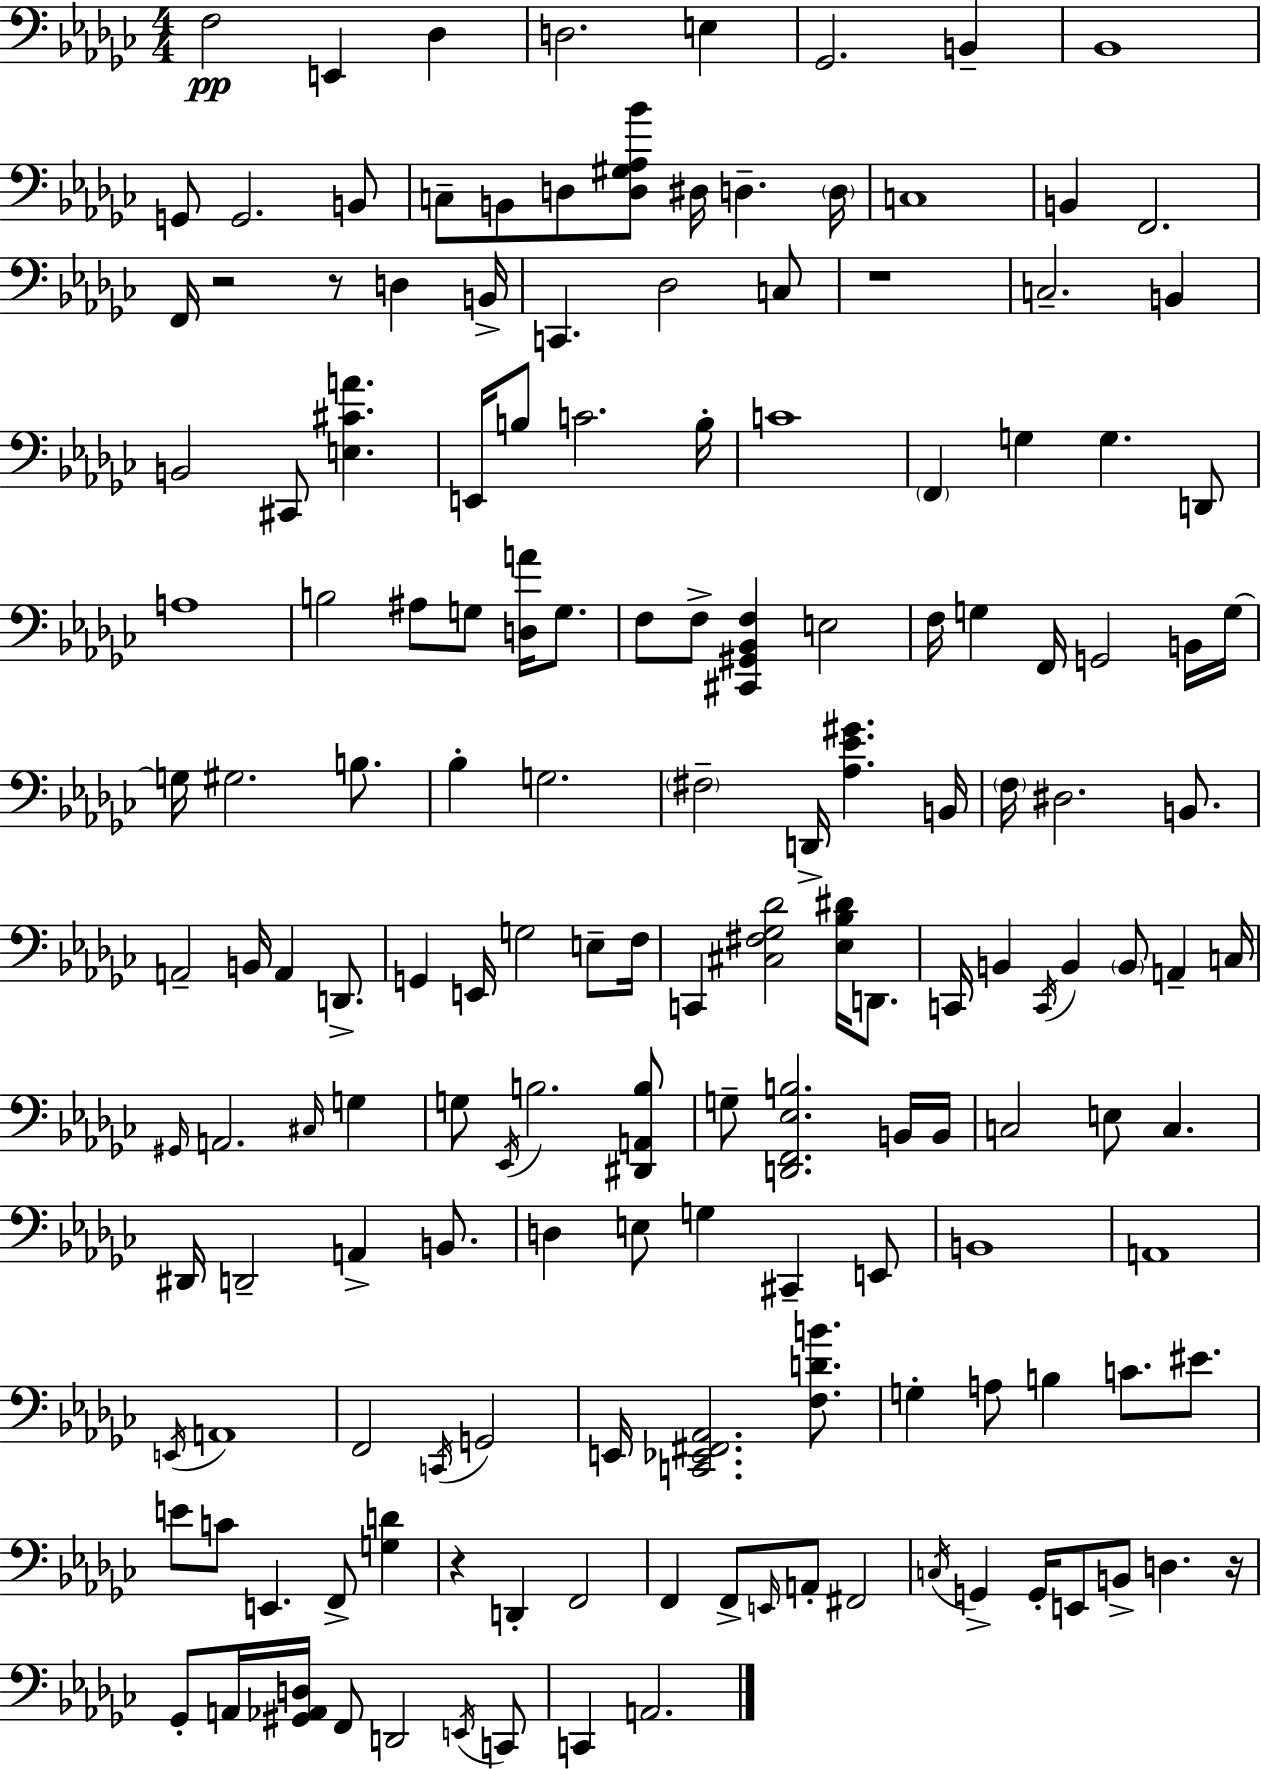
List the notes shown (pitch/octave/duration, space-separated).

F3/h E2/q Db3/q D3/h. E3/q Gb2/h. B2/q Bb2/w G2/e G2/h. B2/e C3/e B2/e D3/e [D3,G#3,Ab3,Bb4]/e D#3/s D3/q. D3/s C3/w B2/q F2/h. F2/s R/h R/e D3/q B2/s C2/q. Db3/h C3/e R/w C3/h. B2/q B2/h C#2/e [E3,C#4,A4]/q. E2/s B3/e C4/h. B3/s C4/w F2/q G3/q G3/q. D2/e A3/w B3/h A#3/e G3/e [D3,A4]/s G3/e. F3/e F3/e [C#2,G#2,Bb2,F3]/q E3/h F3/s G3/q F2/s G2/h B2/s G3/s G3/s G#3/h. B3/e. Bb3/q G3/h. F#3/h D2/s [Ab3,Eb4,G#4]/q. B2/s F3/s D#3/h. B2/e. A2/h B2/s A2/q D2/e. G2/q E2/s G3/h E3/e F3/s C2/q [C#3,F#3,Gb3,Db4]/h [Eb3,Bb3,D#4]/s D2/e. C2/s B2/q {C2/s} B2/q B2/e A2/q C3/s {G#2/s} A2/h. {C#3/s} G3/q G3/e {Eb2/s} B3/h. [D#2,A2,B3]/e G3/e [D2,F2,Eb3,B3]/h. B2/s B2/s C3/h E3/e C3/q. D#2/s D2/h A2/q B2/e. D3/q E3/e G3/q C#2/q E2/e B2/w A2/w {E2/s} A2/w F2/h {C2/s} G2/h E2/s [C2,Eb2,F#2,Ab2]/h. [F3,D4,B4]/e. G3/q A3/e B3/q C4/e. E#4/e. E4/e C4/e E2/q. F2/e [G3,D4]/q R/q D2/q F2/h F2/q F2/e {E2/s} A2/e F#2/h {C3/s} G2/q G2/s E2/e B2/e D3/q. R/s Gb2/e A2/s [G#2,Ab2,D3]/s F2/e D2/h {E2/s} C2/e C2/q A2/h.